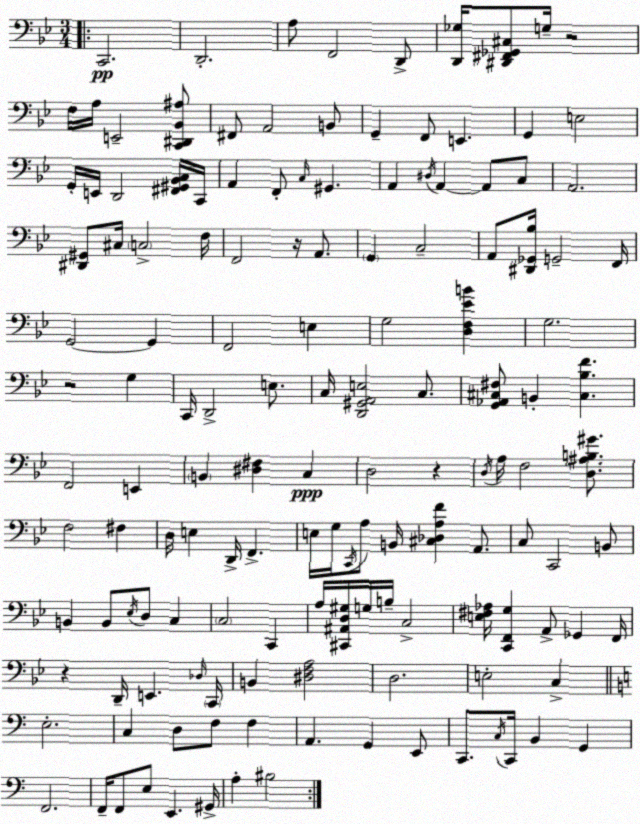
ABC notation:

X:1
T:
M:3/4
L:1/8
K:Bb clef=bass
|: !pp!C,,6 | .D,,6 | A, F,,4 !accent!D,, | [D,,_G,]/2 [^D,,^F,,_G,,^C,] !tenuto!=G,/2 z4 |
F,/2 A,/2 !tenuto!=E,,4 [C,,^D,,B,,^A,] | ^F,, A,,4 =B,, | !tenuto!G,,2 F,, =E,,3 | G,,2 =E,4 |
.G,,/2 =E,,/2 D,,4 [^F,,^G,,B,,C,]/2 C,,/2 | A,,2 .F,, {C,/2} ^G,,3 | A,,2 {/^D,/2} A,,2- A,, C, | A,,6 |
[^D,,^G,,] ^C,/2 !accent!=C,4 F,/2 | F,,4 z/2 A,,3/2 | G,,2 !tenuto!C,4 | A,, [^D,,_G,,B,]/2 !tenuto!=G,,4 F,,/2 |
G,,4- G,,2 | F,,4 =E,2 | G,4 [D,F,E=B]2 | G,6 |
z4 G,2 | C,,/2 !accent!D,,4 =E,3/2 | C,/2 [D,,^G,,A,,=E,]4 C,3/2 | [G,,_A,,^C,^F,] .=B,,2 [^C,_B,=F]3 |
F,,4 =E,,2 | =B,,2 [^D,^F,]2 !ppp!C,2 | D,4 z2 | {/D,/2} A,/2 F,4 [D,^A,=B,^G]3/2 |
F,4 ^F,2 | D,/2 =E,2 !accent!D,,/2 !accent!F,,3 | =E,/2 G,/2 {/C,,/2} A, =B,,/2 [^C,_D,A,F]2 A,,3/2 | C, C,,4 =B,, |
=B,,2 =B,, {/E,/2} D, C,2 | C,4 C,,2 | A,/2 [^C,,^A,,D,^G,]/2 =G,/2 !tenuto!=B,/2 !accent!=C,4 | [=E,^F,_A,]/2 [C,,=F,,G,]2 !accent!=A,, _G,,2 =F,,/2 |
z2 !tenuto!D,,/2 =E,,3 {_D,/2} C,,/2 | =B,,2 [^D,F,A,]4 | D,6 | .=E,4 !accent!C,2 ||
K:Am clef=bass
.E,6 | C,2 D, F, F,2 | A,,3 G,,2 E,, | C,,3/2 {/C,/2} C,,/2 B,,2 G,,2 |
F,,6 | !tenuto!F,,/2 F,, E, E,,3 !accent!^G,,/2 | .A,2 ^B,4 :|